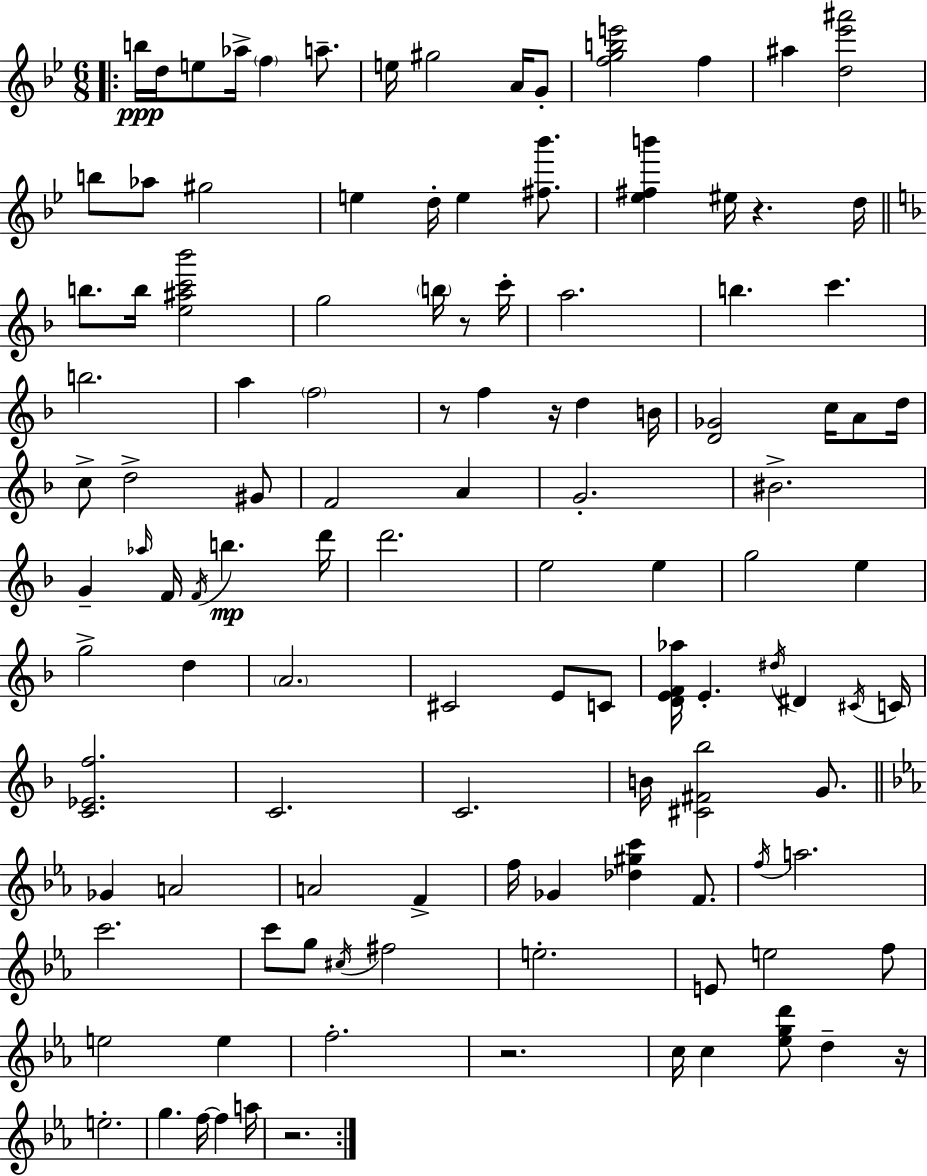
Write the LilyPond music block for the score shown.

{
  \clef treble
  \numericTimeSignature
  \time 6/8
  \key g \minor
  \repeat volta 2 { \bar ".|:" b''16\ppp d''16 e''8 aes''16-> \parenthesize f''4 a''8.-- | e''16 gis''2 a'16 g'8-. | <f'' g'' b'' e'''>2 f''4 | ais''4 <d'' ees''' ais'''>2 | \break b''8 aes''8 gis''2 | e''4 d''16-. e''4 <fis'' bes'''>8. | <ees'' fis'' b'''>4 eis''16 r4. d''16 | \bar "||" \break \key f \major b''8. b''16 <e'' ais'' c''' bes'''>2 | g''2 \parenthesize b''16 r8 c'''16-. | a''2. | b''4. c'''4. | \break b''2. | a''4 \parenthesize f''2 | r8 f''4 r16 d''4 b'16 | <d' ges'>2 c''16 a'8 d''16 | \break c''8-> d''2-> gis'8 | f'2 a'4 | g'2.-. | bis'2.-> | \break g'4-- \grace { aes''16 } f'16 \acciaccatura { f'16 } b''4.\mp d'''16 | d'''2. | e''2 e''4 | g''2 e''4 | \break g''2-> d''4 | \parenthesize a'2. | cis'2 e'8 c'8 | <d' e' f' aes''>16 e'4.-. \acciaccatura { dis''16 } dis'4 \acciaccatura { cis'16 } c'16 | \break <c' ees' f''>2. | c'2. | c'2. | b'16 <cis' fis' bes''>2 g'8. | \break \bar "||" \break \key ees \major ges'4 a'2 | a'2 f'4-> | f''16 ges'4 <des'' gis'' c'''>4 f'8. | \acciaccatura { f''16 } a''2. | \break c'''2. | c'''8 g''8 \acciaccatura { cis''16 } fis''2 | e''2.-. | e'8 e''2 f''8 | \break e''2 e''4 | f''2.-. | r2. | c''16 c''4 <ees'' g'' d'''>8 d''4-- r16 | \break e''2.-. | g''4. f''16~ f''4 a''16 | r2. | }
}